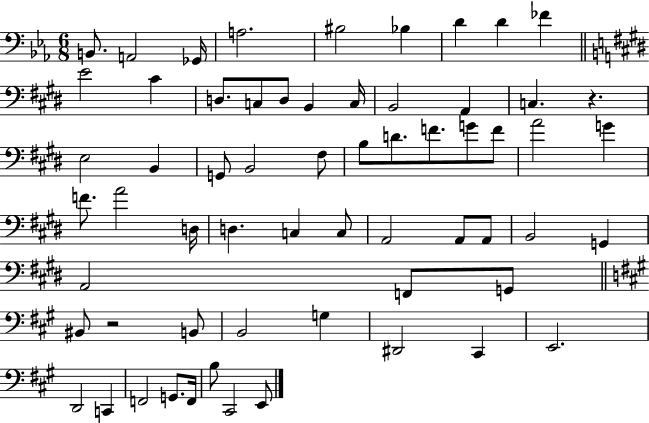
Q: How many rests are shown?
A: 2